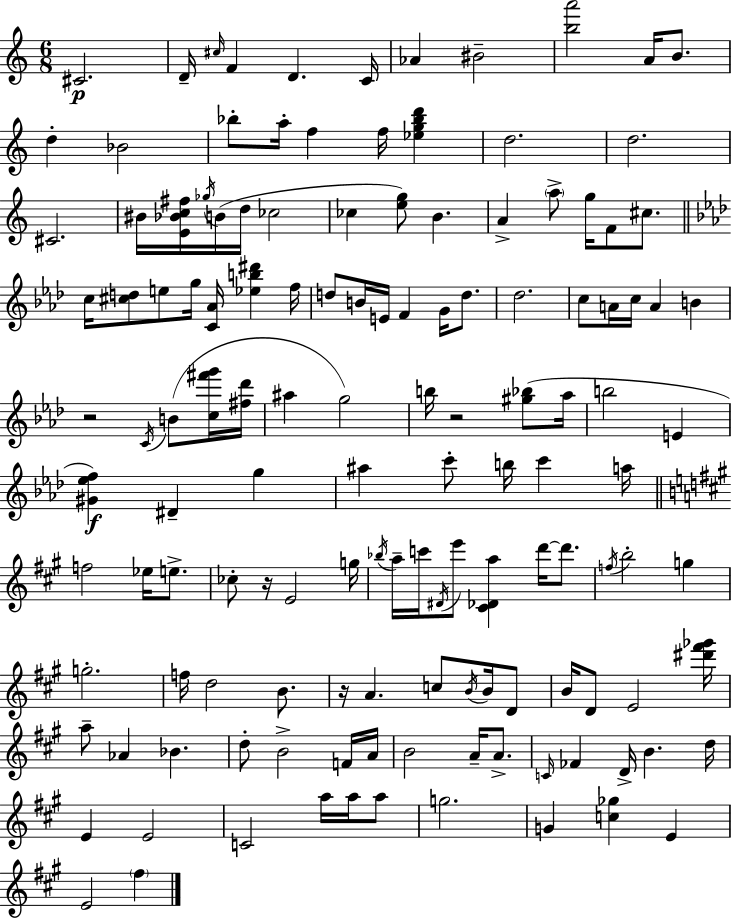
X:1
T:
M:6/8
L:1/8
K:Am
!p!^C6 | !tenuto!D/2 {^c/2} F2 D3 =C/2 | _A2 !tenuto!^B4 | [ba']4 A/2 B3/2 |
.d2 _B4 | ._b .a/2 f2 f/2 [_eg_bd']2 | d6 | d6 |
^C6 | ^B/2 [E_Bc^f]/2 {/_g/2} (=B/2 d/2 _c4 | _c2 [eg]) B3 | !accent!A2 !accent!a g/2 F ^c3/2 ||
K:Ab
c/2 [^c=d] =e g/2 [=CA]/2 [_e=b^d']2 f/2 | =d =B/2 =E/2 F2 G/2 =d3/2 | d6 | c =A/2 c/2 =A2 =B2 |
z4 {/C/2} (=B [c^f'g']/2 [^fd']/2 | ^a2 g4) | =b/2 z4 ([^g_b] a/2 | =b4 =E2 |
!f![^Gef]2) !tenuto!^D2 =g2 | ^a2 .c' =b/2 c'2 =a/2 ||
K:A
=f4 _e/2 !accent!=e3/2 | ._c z/2 E4 =g/2 | {/_b/2} !tenuto!a/2 =c'/2 {/^D/2} e' [^C_Da]2 =d'/2- =d'3/2 | {/=f/2} .b4 =g2 |
.=g6 | =f/2 d4 B3/2 | z/2 A3 =c {/B/2} B/2 D | B/2 D E4 [^d'f'_g']/2 |
!tenuto!a _A2 _B3 | .d !accent!B4 =F/2 A/2 | B4 !tenuto!A/2 !accent!A3/2 | {=C/2} _F2 !accent!D/2 B3 d/2 |
E2 E4 | =C4 a/2 a/2 a | =g6 | =G2 [=c_g]2 E2 |
E4 f2 |]